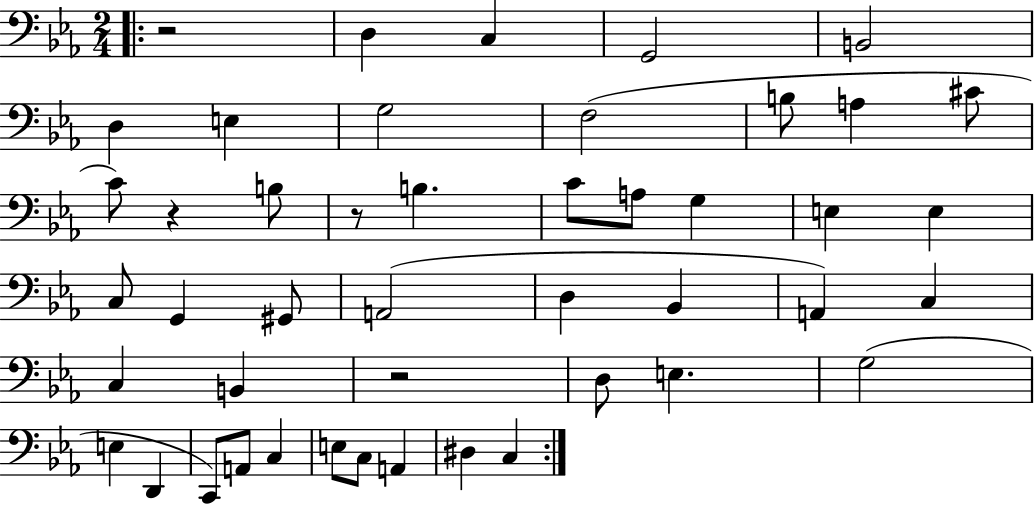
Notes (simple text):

R/h D3/q C3/q G2/h B2/h D3/q E3/q G3/h F3/h B3/e A3/q C#4/e C4/e R/q B3/e R/e B3/q. C4/e A3/e G3/q E3/q E3/q C3/e G2/q G#2/e A2/h D3/q Bb2/q A2/q C3/q C3/q B2/q R/h D3/e E3/q. G3/h E3/q D2/q C2/e A2/e C3/q E3/e C3/e A2/q D#3/q C3/q